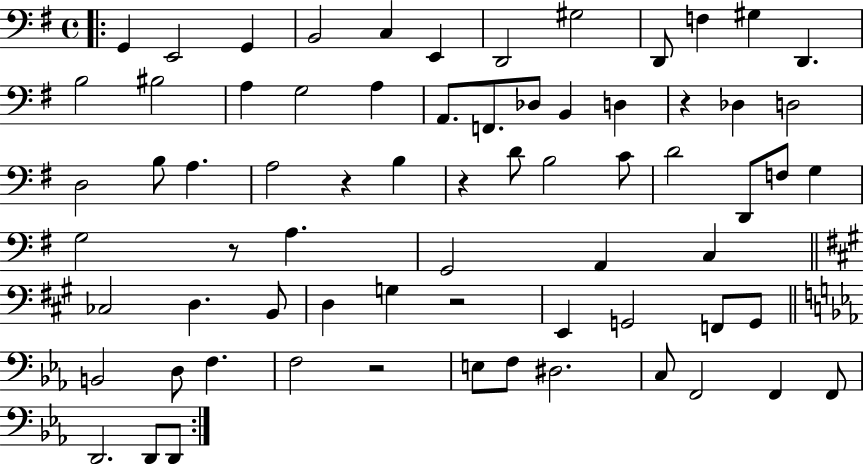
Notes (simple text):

G2/q E2/h G2/q B2/h C3/q E2/q D2/h G#3/h D2/e F3/q G#3/q D2/q. B3/h B#3/h A3/q G3/h A3/q A2/e. F2/e. Db3/e B2/q D3/q R/q Db3/q D3/h D3/h B3/e A3/q. A3/h R/q B3/q R/q D4/e B3/h C4/e D4/h D2/e F3/e G3/q G3/h R/e A3/q. G2/h A2/q C3/q Cb3/h D3/q. B2/e D3/q G3/q R/h E2/q G2/h F2/e G2/e B2/h D3/e F3/q. F3/h R/h E3/e F3/e D#3/h. C3/e F2/h F2/q F2/e D2/h. D2/e D2/e